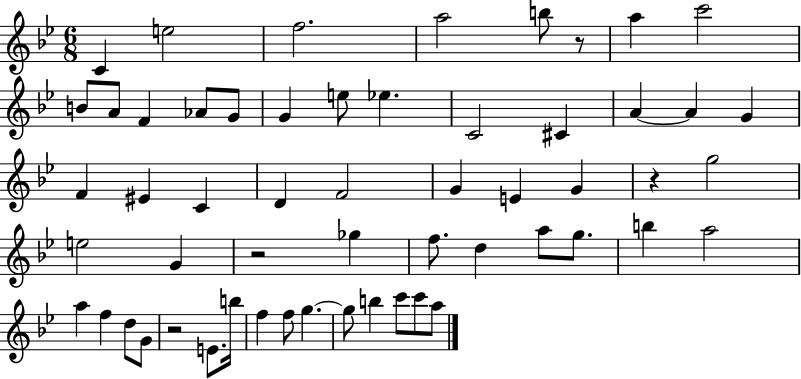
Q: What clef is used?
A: treble